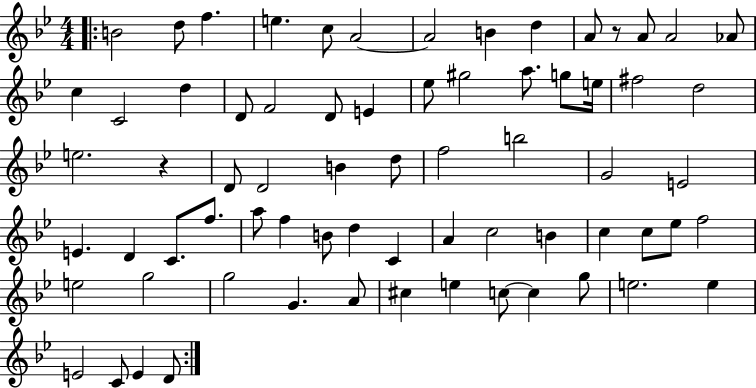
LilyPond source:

{
  \clef treble
  \numericTimeSignature
  \time 4/4
  \key bes \major
  \repeat volta 2 { \bar ".|:" b'2 d''8 f''4. | e''4. c''8 a'2~ | a'2 b'4 d''4 | a'8 r8 a'8 a'2 aes'8 | \break c''4 c'2 d''4 | d'8 f'2 d'8 e'4 | ees''8 gis''2 a''8. g''8 e''16 | fis''2 d''2 | \break e''2. r4 | d'8 d'2 b'4 d''8 | f''2 b''2 | g'2 e'2 | \break e'4. d'4 c'8. f''8. | a''8 f''4 b'8 d''4 c'4 | a'4 c''2 b'4 | c''4 c''8 ees''8 f''2 | \break e''2 g''2 | g''2 g'4. a'8 | cis''4 e''4 c''8~ c''4 g''8 | e''2. e''4 | \break e'2 c'8 e'4 d'8 | }
}